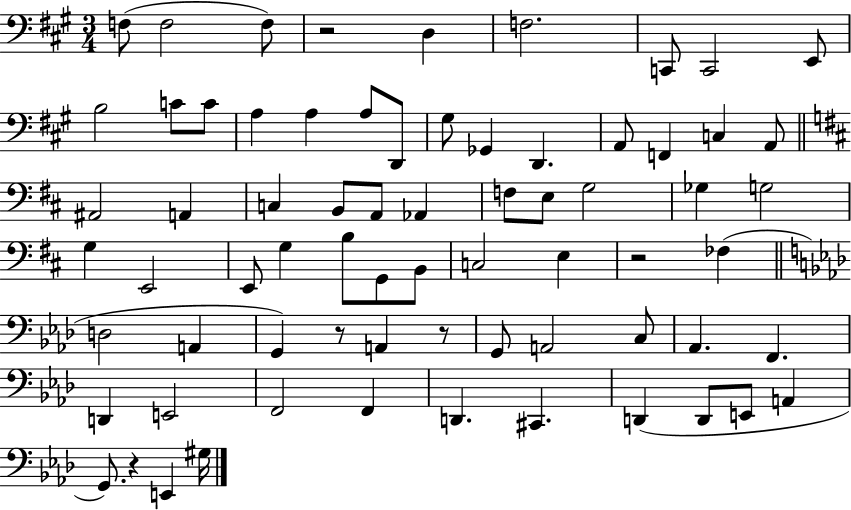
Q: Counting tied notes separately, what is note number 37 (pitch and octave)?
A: G3